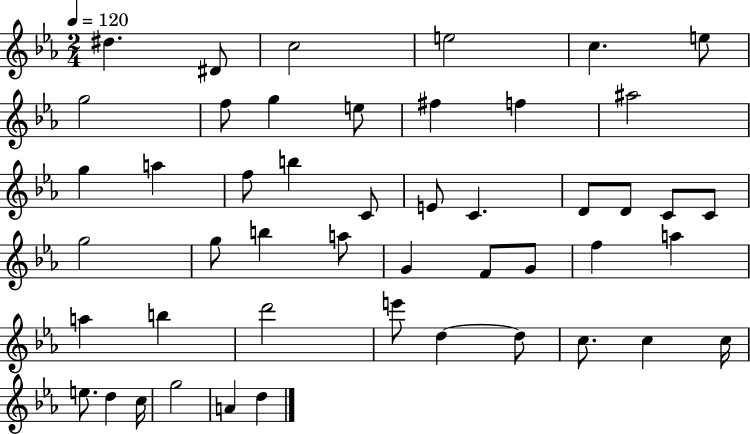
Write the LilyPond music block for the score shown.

{
  \clef treble
  \numericTimeSignature
  \time 2/4
  \key ees \major
  \tempo 4 = 120
  dis''4. dis'8 | c''2 | e''2 | c''4. e''8 | \break g''2 | f''8 g''4 e''8 | fis''4 f''4 | ais''2 | \break g''4 a''4 | f''8 b''4 c'8 | e'8 c'4. | d'8 d'8 c'8 c'8 | \break g''2 | g''8 b''4 a''8 | g'4 f'8 g'8 | f''4 a''4 | \break a''4 b''4 | d'''2 | e'''8 d''4~ d''8 | c''8. c''4 c''16 | \break e''8. d''4 c''16 | g''2 | a'4 d''4 | \bar "|."
}